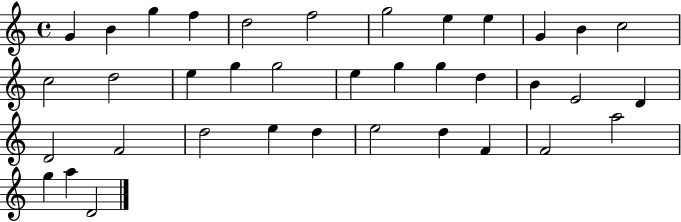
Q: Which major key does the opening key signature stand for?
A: C major